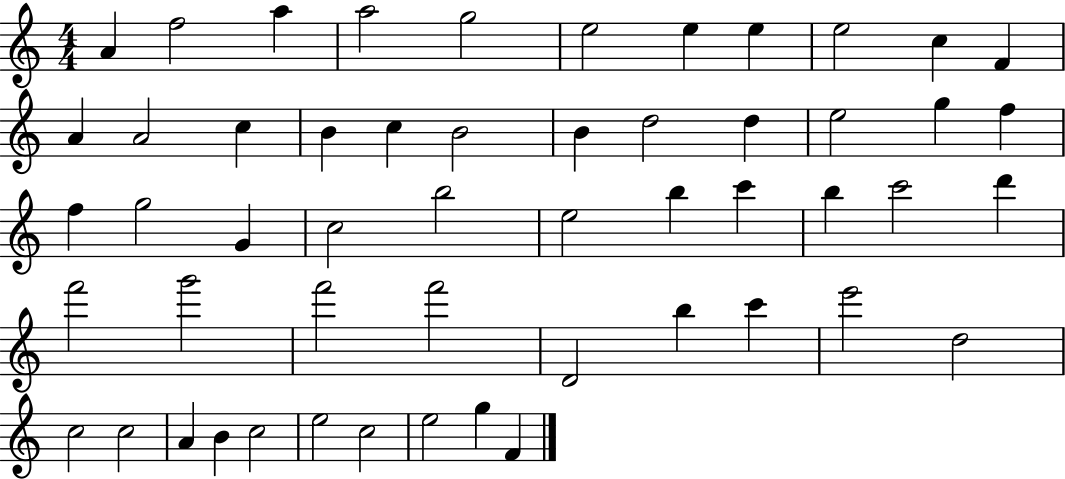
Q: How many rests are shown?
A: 0